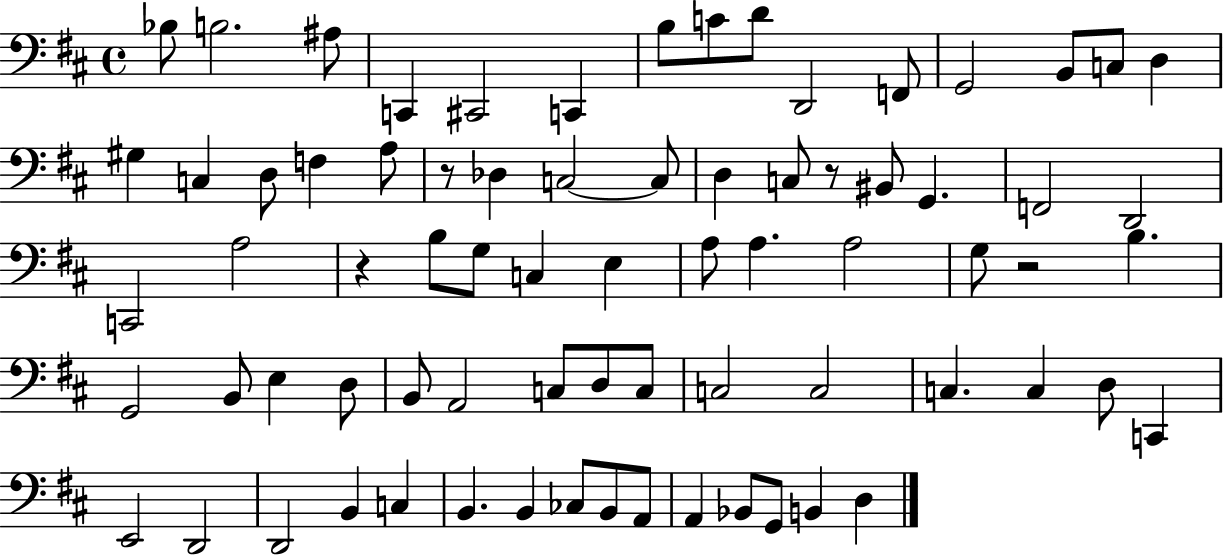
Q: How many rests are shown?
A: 4